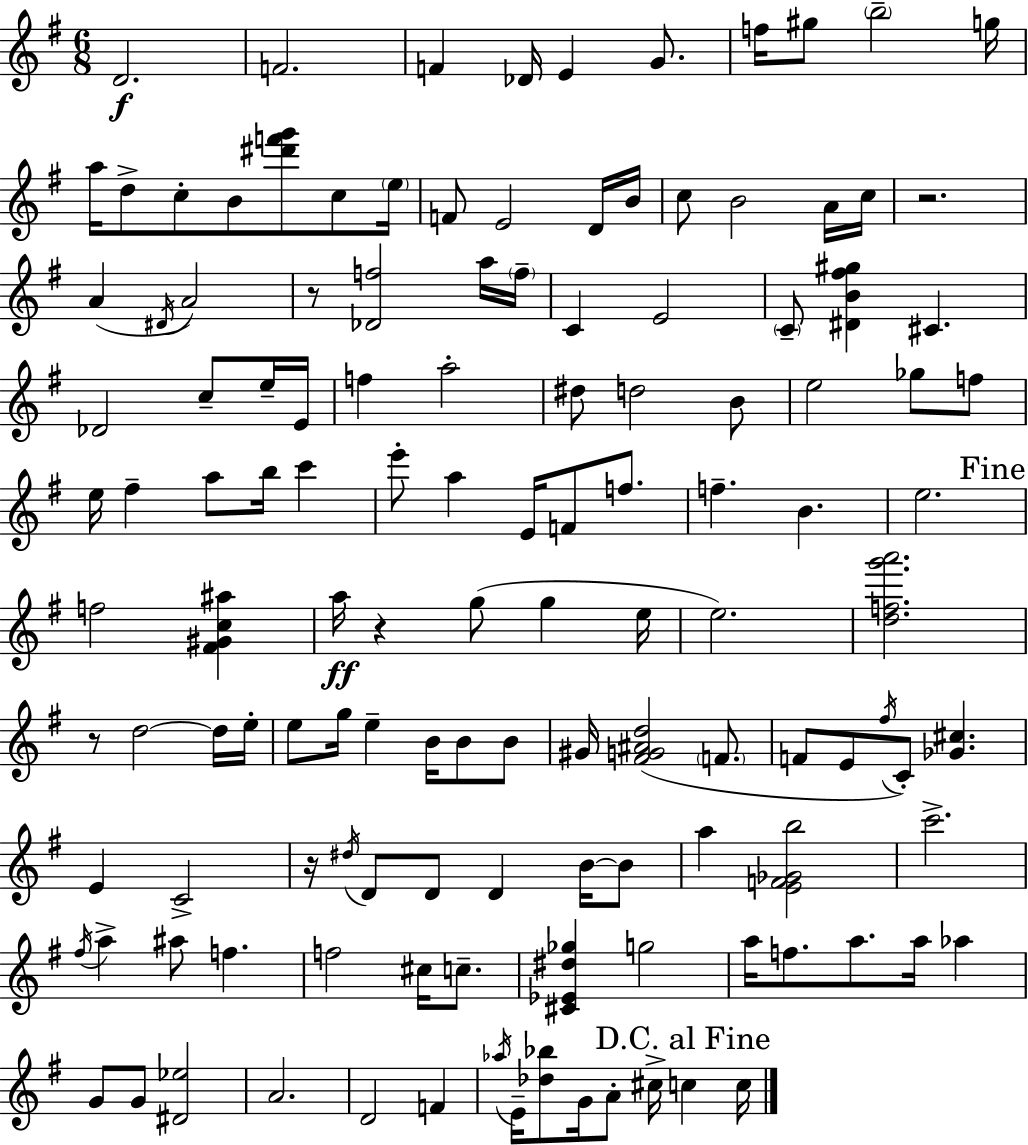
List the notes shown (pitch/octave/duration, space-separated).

D4/h. F4/h. F4/q Db4/s E4/q G4/e. F5/s G#5/e B5/h G5/s A5/s D5/e C5/e B4/e [D#6,F6,G6]/e C5/e E5/s F4/e E4/h D4/s B4/s C5/e B4/h A4/s C5/s R/h. A4/q {D#4/s} A4/h R/e [Db4,F5]/h A5/s F5/s C4/q E4/h C4/e [D#4,B4,F#5,G#5]/q C#4/q. Db4/h C5/e E5/s E4/s F5/q A5/h D#5/e D5/h B4/e E5/h Gb5/e F5/e E5/s F#5/q A5/e B5/s C6/q E6/e A5/q E4/s F4/e F5/e. F5/q. B4/q. E5/h. F5/h [F#4,G#4,C5,A#5]/q A5/s R/q G5/e G5/q E5/s E5/h. [D5,F5,G6,A6]/h. R/e D5/h D5/s E5/s E5/e G5/s E5/q B4/s B4/e B4/e G#4/s [F#4,G4,A#4,D5]/h F4/e. F4/e E4/e {F#5/s} C4/e [Gb4,C#5]/q. E4/q C4/h R/s {D#5/s} D4/e D4/e D4/q B4/s B4/e A5/q [E4,F4,Gb4,B5]/h C6/h. {F#5/s} A5/q A#5/e F5/q. F5/h C#5/s C5/e. [C#4,Eb4,D#5,Gb5]/q G5/h A5/s F5/e. A5/e. A5/s Ab5/q G4/e G4/e [D#4,Eb5]/h A4/h. D4/h F4/q {Ab5/s} E4/s [Db5,Bb5]/e G4/s A4/e C#5/s C5/q C5/s